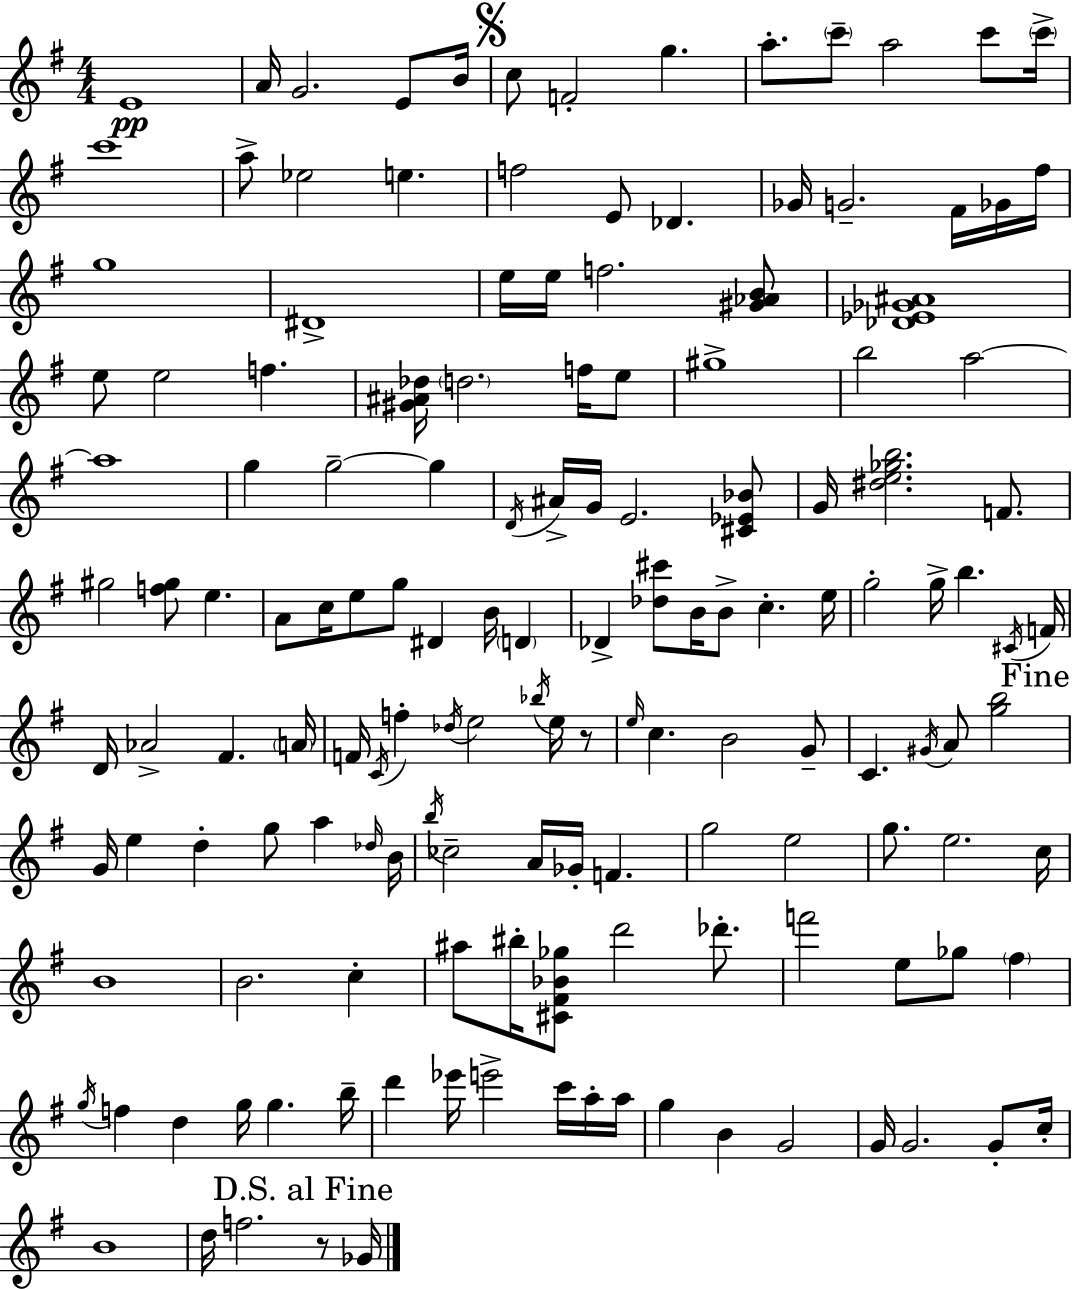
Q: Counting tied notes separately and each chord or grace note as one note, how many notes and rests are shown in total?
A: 148